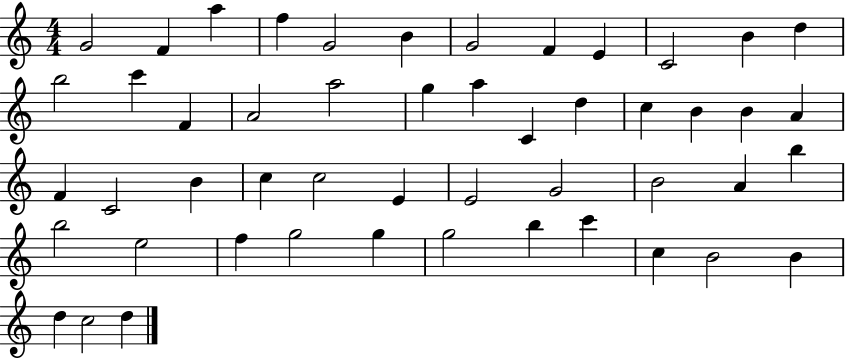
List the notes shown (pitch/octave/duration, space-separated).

G4/h F4/q A5/q F5/q G4/h B4/q G4/h F4/q E4/q C4/h B4/q D5/q B5/h C6/q F4/q A4/h A5/h G5/q A5/q C4/q D5/q C5/q B4/q B4/q A4/q F4/q C4/h B4/q C5/q C5/h E4/q E4/h G4/h B4/h A4/q B5/q B5/h E5/h F5/q G5/h G5/q G5/h B5/q C6/q C5/q B4/h B4/q D5/q C5/h D5/q